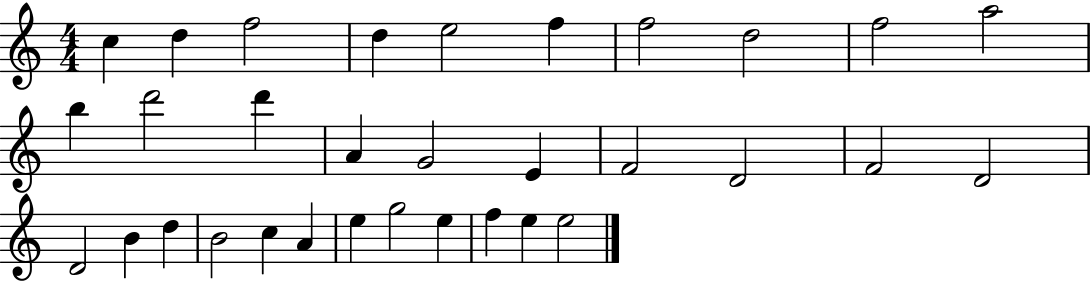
{
  \clef treble
  \numericTimeSignature
  \time 4/4
  \key c \major
  c''4 d''4 f''2 | d''4 e''2 f''4 | f''2 d''2 | f''2 a''2 | \break b''4 d'''2 d'''4 | a'4 g'2 e'4 | f'2 d'2 | f'2 d'2 | \break d'2 b'4 d''4 | b'2 c''4 a'4 | e''4 g''2 e''4 | f''4 e''4 e''2 | \break \bar "|."
}